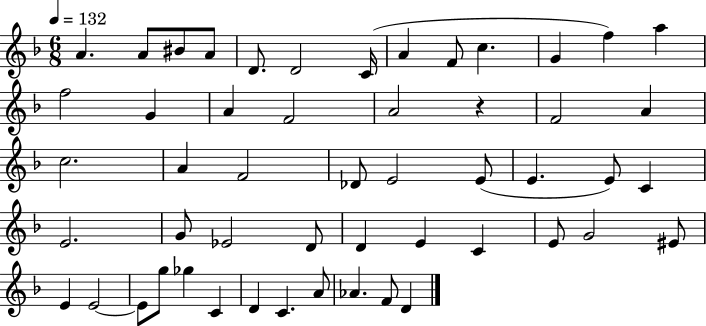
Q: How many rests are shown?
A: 1